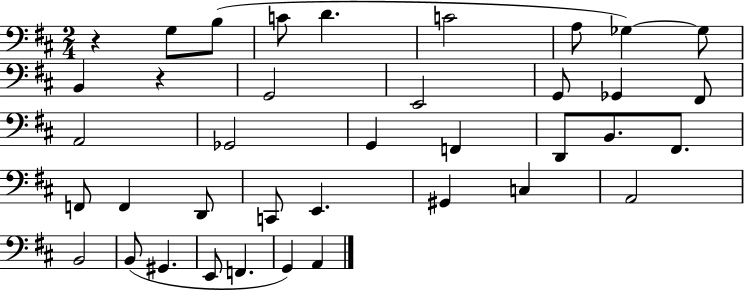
R/q G3/e B3/e C4/e D4/q. C4/h A3/e Gb3/q Gb3/e B2/q R/q G2/h E2/h G2/e Gb2/q F#2/e A2/h Gb2/h G2/q F2/q D2/e B2/e. F#2/e. F2/e F2/q D2/e C2/e E2/q. G#2/q C3/q A2/h B2/h B2/e G#2/q. E2/e F2/q. G2/q A2/q